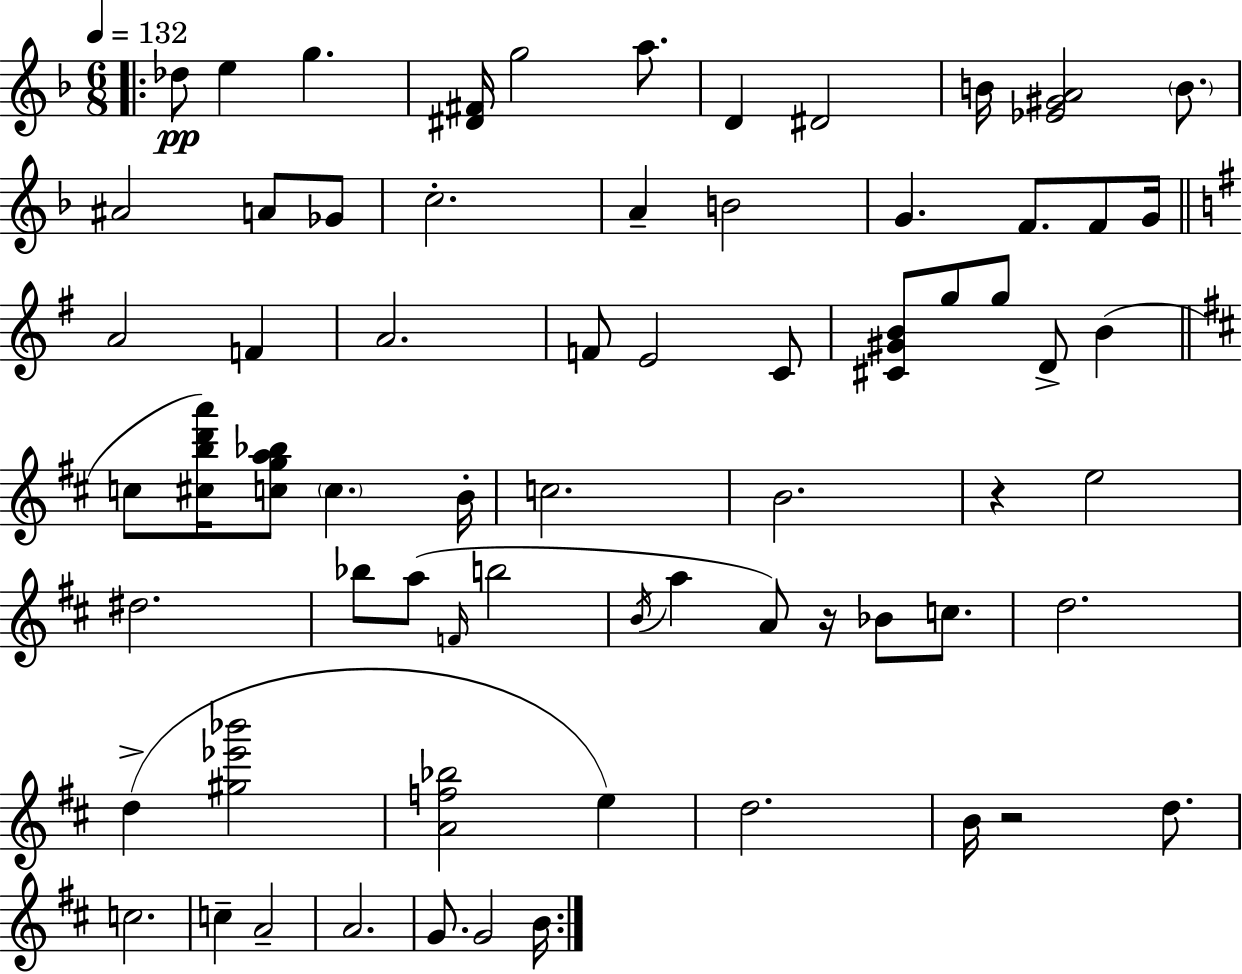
X:1
T:
M:6/8
L:1/8
Q:1/4=132
K:Dm
|: !pp!_d e2 g3 | [^D^F]/2 g4 a3/2 | D2 ^D4 | =B/2 [_E^GA]4 =B3/2 |
^A4 =A _G | .c6 | !tenuto!A2 =B4 | G3 F3/2 F G/2 ||
K:G
A4 =F2 | A6 | =F E4 C | [^C^GB] =g =g !accent!D (B2 ||
K:D
=c [^cbd'a']/2) [=cga_b] =c3 .=B/2 | =c6 | B6 | z2 e4 |
^d6 | _b (a {=F/2} =b4 | {/B/2} a2 A) z/2 _B =c3/2 | d6 |
(!accent!d2 [^g_e'_b']4 | [A=f_b]4 e2) | d6 | B/2 z4 d3/2 |
=c6 | !tenuto!=c2 !tenuto!A4 | A6 | G3/2 G4 B/2 :|